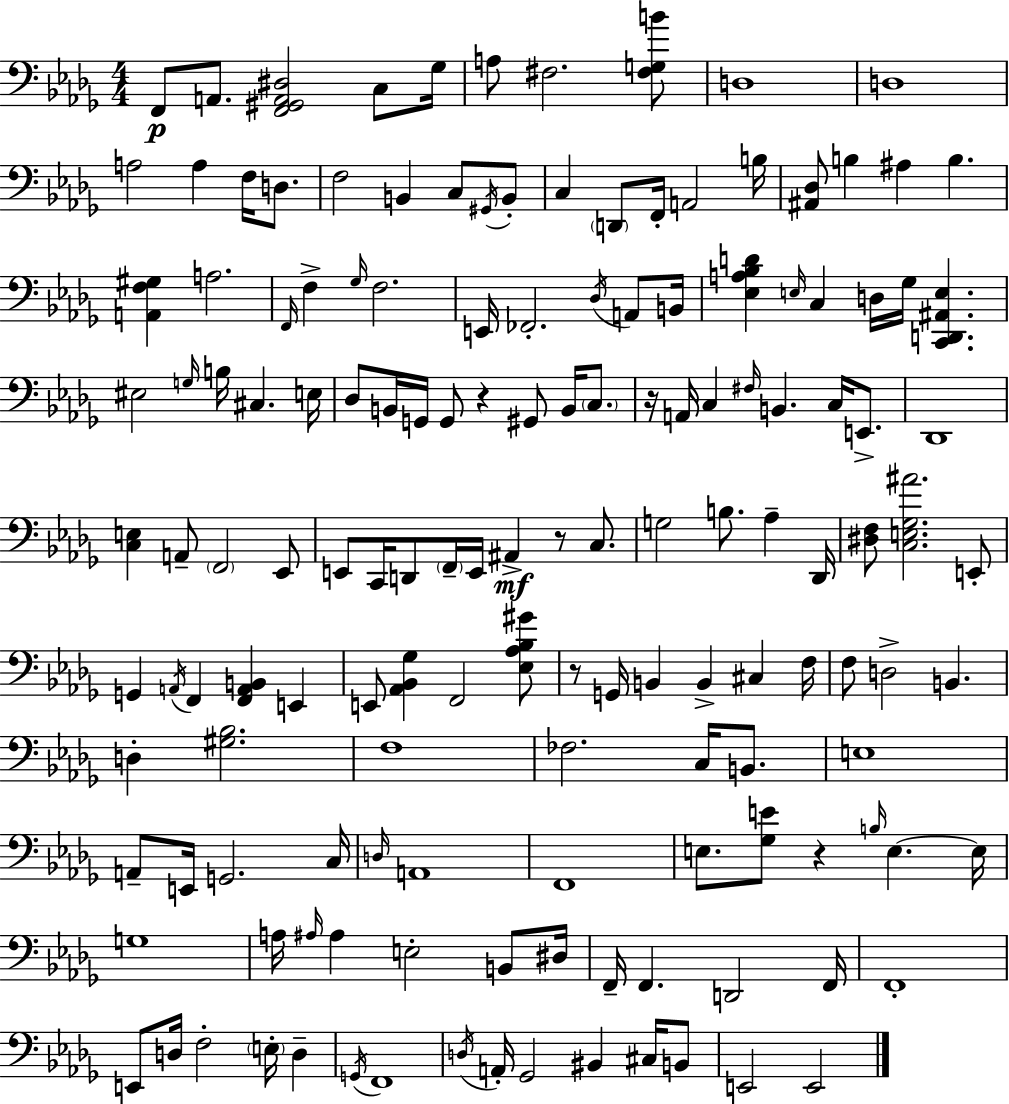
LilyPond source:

{
  \clef bass
  \numericTimeSignature
  \time 4/4
  \key bes \minor
  f,8\p a,8. <f, gis, a, dis>2 c8 ges16 | a8 fis2. <fis g b'>8 | d1 | d1 | \break a2 a4 f16 d8. | f2 b,4 c8 \acciaccatura { gis,16 } b,8-. | c4 \parenthesize d,8 f,16-. a,2 b16 | <ais, des>8 b4 ais4 b4. | \break <a, f gis>4 a2. | \grace { f,16 } f4-> \grace { ges16 } f2. | e,16 fes,2.-. \acciaccatura { des16 } a,8 b,16 | <ees a bes d'>4 \grace { e16 } c4 d16 ges16 <c, d, ais, e>4. | \break eis2 \grace { g16 } b16 cis4. e16 | des8 b,16 g,16 g,8 r4 gis,8 b,16 \parenthesize c8. | r16 a,16 c4 \grace { fis16 } b,4. c16 e,8.-> | des,1 | \break <c e>4 a,8-- \parenthesize f,2 ees,8 | e,8 c,16 d,8 \parenthesize f,16-- e,16 ais,4->\mf r8 c8. | g2 b8. aes4-- des,16 | <dis f>8 <c e ges ais'>2. e,8-. | \break g,4 \acciaccatura { a,16 } f,4 <f, a, b,>4 e,4 | e,8 <aes, bes, ges>4 f,2 <ees aes bes gis'>8 | r8 g,16 b,4 b,4-> cis4 f16 | f8 d2-> b,4. | \break d4-. <gis bes>2. | f1 | fes2. c16 b,8. | e1 | \break a,8-- e,16 g,2. c16 | \grace { d16 } a,1 | f,1 | e8. <ges e'>8 r4 \grace { b16 } e4.~ e16 | \break g1 | a16 \grace { ais16 } ais4 e2-. b,8 dis16 | f,16-- f,4. d,2 f,16 | f,1-. | \break e,8 d16 f2-. \parenthesize e16-. d4-- | \acciaccatura { g,16 } f,1 | \acciaccatura { d16 } a,16-. ges,2 bis,4 cis16 b,8 | e,2 e,2 | \break \bar "|."
}